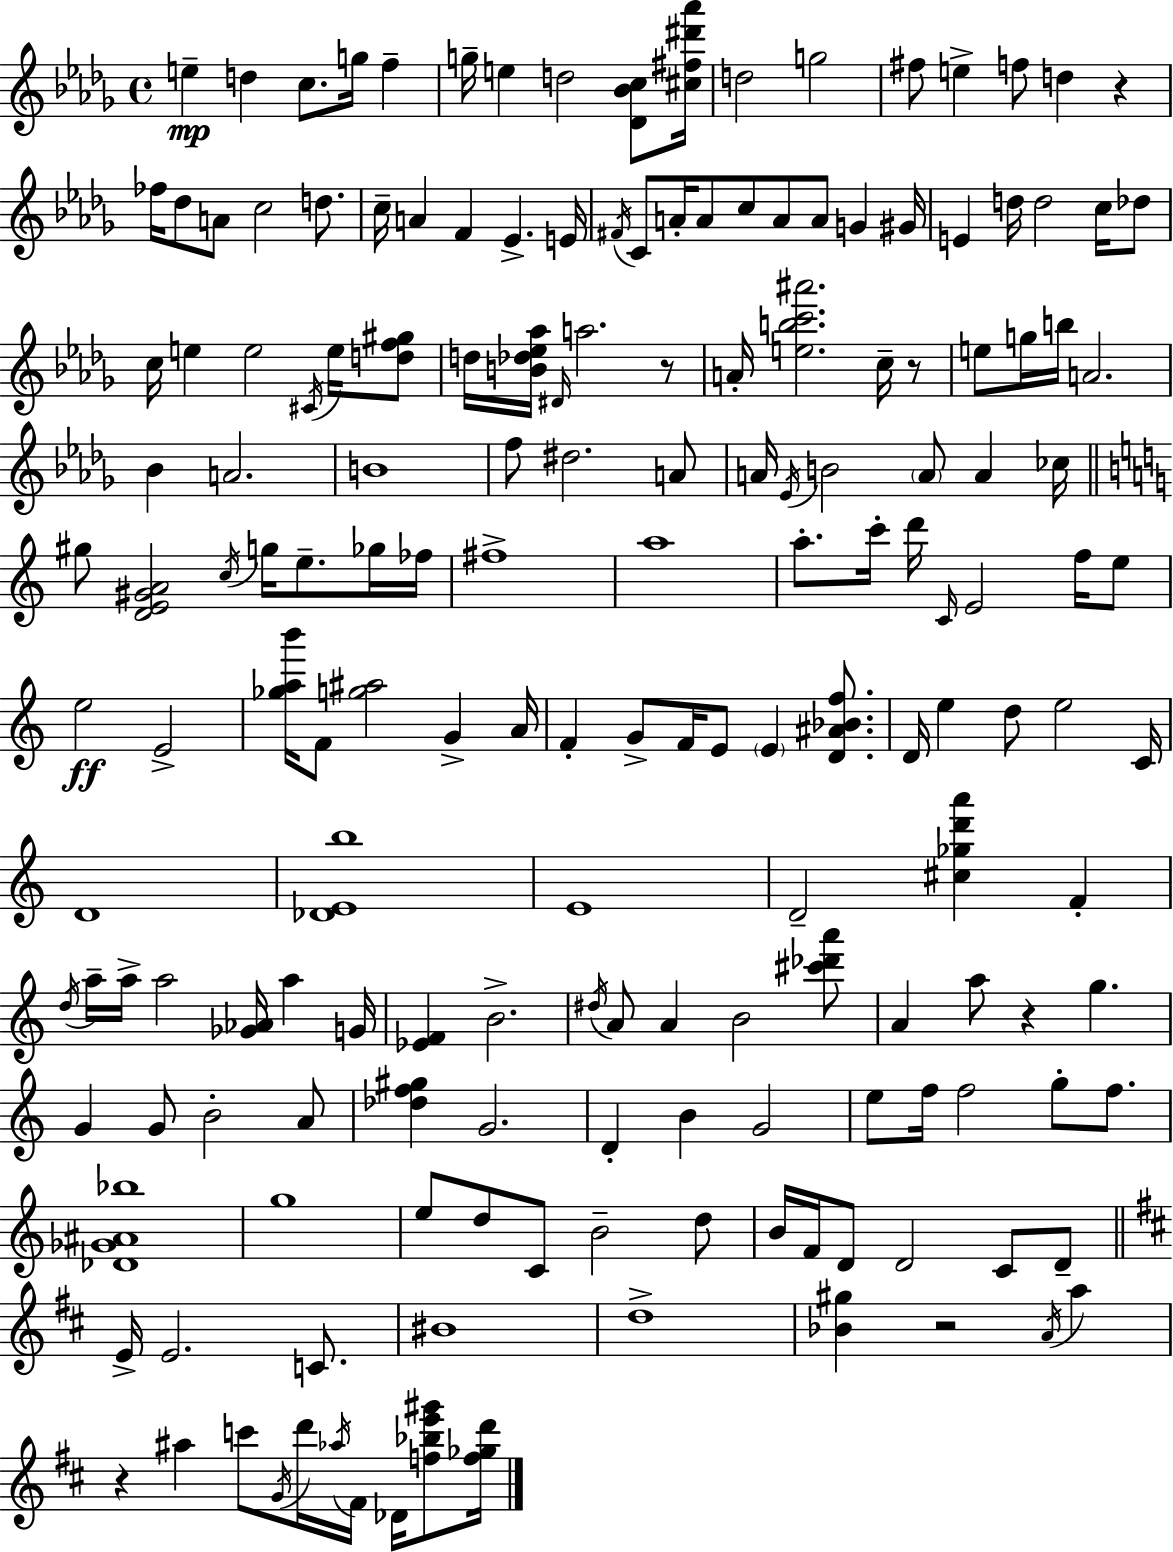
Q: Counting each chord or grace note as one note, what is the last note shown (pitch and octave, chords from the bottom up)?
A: [F5,Gb5,D6]